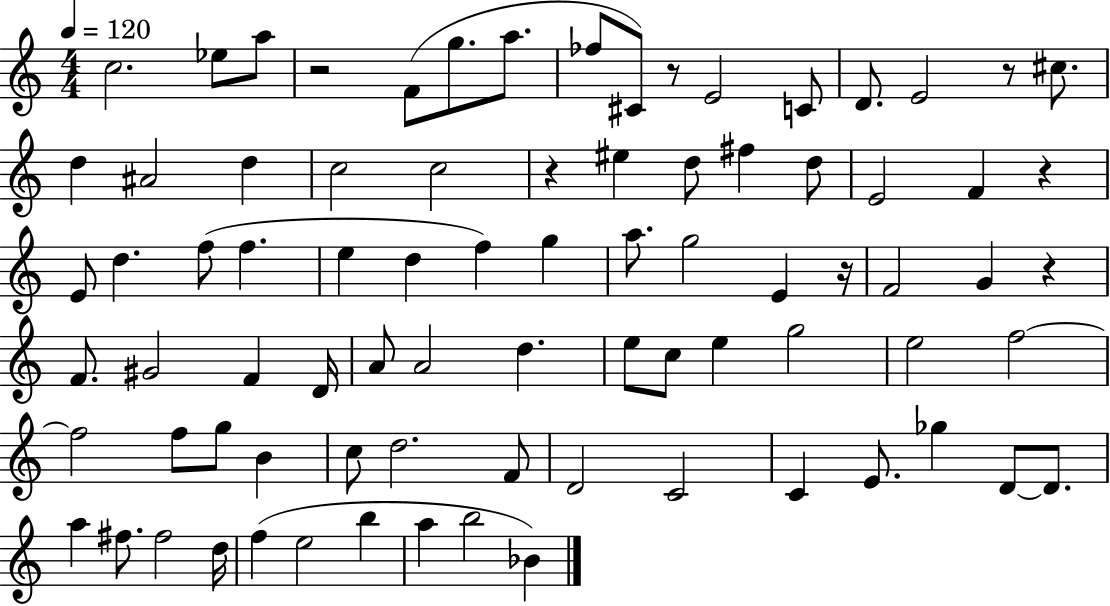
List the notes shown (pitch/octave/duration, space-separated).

C5/h. Eb5/e A5/e R/h F4/e G5/e. A5/e. Fb5/e C#4/e R/e E4/h C4/e D4/e. E4/h R/e C#5/e. D5/q A#4/h D5/q C5/h C5/h R/q E#5/q D5/e F#5/q D5/e E4/h F4/q R/q E4/e D5/q. F5/e F5/q. E5/q D5/q F5/q G5/q A5/e. G5/h E4/q R/s F4/h G4/q R/q F4/e. G#4/h F4/q D4/s A4/e A4/h D5/q. E5/e C5/e E5/q G5/h E5/h F5/h F5/h F5/e G5/e B4/q C5/e D5/h. F4/e D4/h C4/h C4/q E4/e. Gb5/q D4/e D4/e. A5/q F#5/e. F#5/h D5/s F5/q E5/h B5/q A5/q B5/h Bb4/q